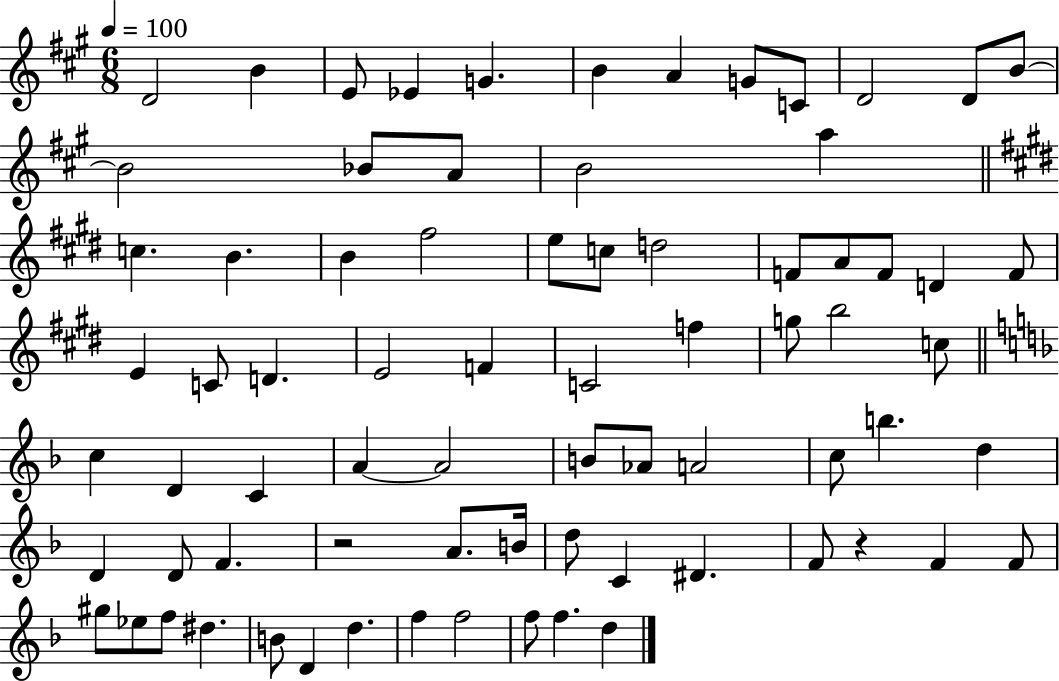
{
  \clef treble
  \numericTimeSignature
  \time 6/8
  \key a \major
  \tempo 4 = 100
  d'2 b'4 | e'8 ees'4 g'4. | b'4 a'4 g'8 c'8 | d'2 d'8 b'8~ | \break b'2 bes'8 a'8 | b'2 a''4 | \bar "||" \break \key e \major c''4. b'4. | b'4 fis''2 | e''8 c''8 d''2 | f'8 a'8 f'8 d'4 f'8 | \break e'4 c'8 d'4. | e'2 f'4 | c'2 f''4 | g''8 b''2 c''8 | \break \bar "||" \break \key f \major c''4 d'4 c'4 | a'4~ a'2 | b'8 aes'8 a'2 | c''8 b''4. d''4 | \break d'4 d'8 f'4. | r2 a'8. b'16 | d''8 c'4 dis'4. | f'8 r4 f'4 f'8 | \break gis''8 ees''8 f''8 dis''4. | b'8 d'4 d''4. | f''4 f''2 | f''8 f''4. d''4 | \break \bar "|."
}